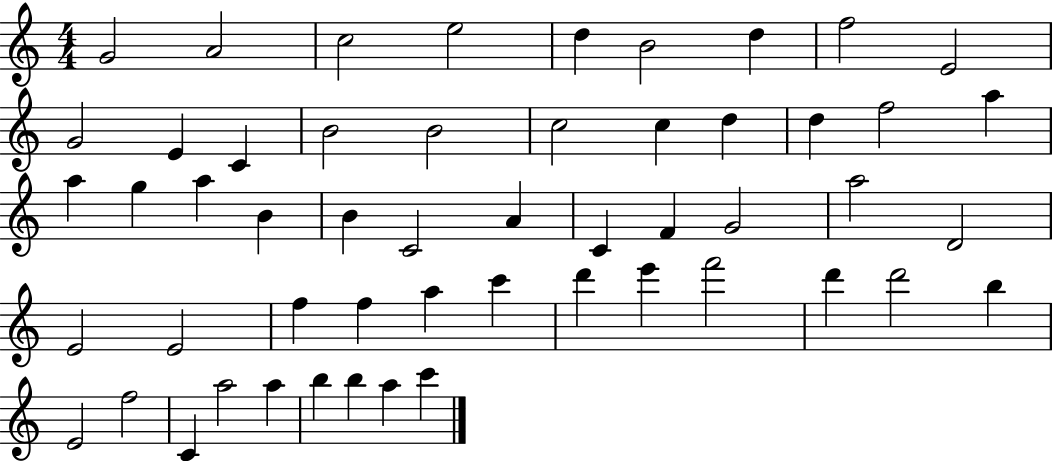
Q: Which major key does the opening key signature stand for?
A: C major